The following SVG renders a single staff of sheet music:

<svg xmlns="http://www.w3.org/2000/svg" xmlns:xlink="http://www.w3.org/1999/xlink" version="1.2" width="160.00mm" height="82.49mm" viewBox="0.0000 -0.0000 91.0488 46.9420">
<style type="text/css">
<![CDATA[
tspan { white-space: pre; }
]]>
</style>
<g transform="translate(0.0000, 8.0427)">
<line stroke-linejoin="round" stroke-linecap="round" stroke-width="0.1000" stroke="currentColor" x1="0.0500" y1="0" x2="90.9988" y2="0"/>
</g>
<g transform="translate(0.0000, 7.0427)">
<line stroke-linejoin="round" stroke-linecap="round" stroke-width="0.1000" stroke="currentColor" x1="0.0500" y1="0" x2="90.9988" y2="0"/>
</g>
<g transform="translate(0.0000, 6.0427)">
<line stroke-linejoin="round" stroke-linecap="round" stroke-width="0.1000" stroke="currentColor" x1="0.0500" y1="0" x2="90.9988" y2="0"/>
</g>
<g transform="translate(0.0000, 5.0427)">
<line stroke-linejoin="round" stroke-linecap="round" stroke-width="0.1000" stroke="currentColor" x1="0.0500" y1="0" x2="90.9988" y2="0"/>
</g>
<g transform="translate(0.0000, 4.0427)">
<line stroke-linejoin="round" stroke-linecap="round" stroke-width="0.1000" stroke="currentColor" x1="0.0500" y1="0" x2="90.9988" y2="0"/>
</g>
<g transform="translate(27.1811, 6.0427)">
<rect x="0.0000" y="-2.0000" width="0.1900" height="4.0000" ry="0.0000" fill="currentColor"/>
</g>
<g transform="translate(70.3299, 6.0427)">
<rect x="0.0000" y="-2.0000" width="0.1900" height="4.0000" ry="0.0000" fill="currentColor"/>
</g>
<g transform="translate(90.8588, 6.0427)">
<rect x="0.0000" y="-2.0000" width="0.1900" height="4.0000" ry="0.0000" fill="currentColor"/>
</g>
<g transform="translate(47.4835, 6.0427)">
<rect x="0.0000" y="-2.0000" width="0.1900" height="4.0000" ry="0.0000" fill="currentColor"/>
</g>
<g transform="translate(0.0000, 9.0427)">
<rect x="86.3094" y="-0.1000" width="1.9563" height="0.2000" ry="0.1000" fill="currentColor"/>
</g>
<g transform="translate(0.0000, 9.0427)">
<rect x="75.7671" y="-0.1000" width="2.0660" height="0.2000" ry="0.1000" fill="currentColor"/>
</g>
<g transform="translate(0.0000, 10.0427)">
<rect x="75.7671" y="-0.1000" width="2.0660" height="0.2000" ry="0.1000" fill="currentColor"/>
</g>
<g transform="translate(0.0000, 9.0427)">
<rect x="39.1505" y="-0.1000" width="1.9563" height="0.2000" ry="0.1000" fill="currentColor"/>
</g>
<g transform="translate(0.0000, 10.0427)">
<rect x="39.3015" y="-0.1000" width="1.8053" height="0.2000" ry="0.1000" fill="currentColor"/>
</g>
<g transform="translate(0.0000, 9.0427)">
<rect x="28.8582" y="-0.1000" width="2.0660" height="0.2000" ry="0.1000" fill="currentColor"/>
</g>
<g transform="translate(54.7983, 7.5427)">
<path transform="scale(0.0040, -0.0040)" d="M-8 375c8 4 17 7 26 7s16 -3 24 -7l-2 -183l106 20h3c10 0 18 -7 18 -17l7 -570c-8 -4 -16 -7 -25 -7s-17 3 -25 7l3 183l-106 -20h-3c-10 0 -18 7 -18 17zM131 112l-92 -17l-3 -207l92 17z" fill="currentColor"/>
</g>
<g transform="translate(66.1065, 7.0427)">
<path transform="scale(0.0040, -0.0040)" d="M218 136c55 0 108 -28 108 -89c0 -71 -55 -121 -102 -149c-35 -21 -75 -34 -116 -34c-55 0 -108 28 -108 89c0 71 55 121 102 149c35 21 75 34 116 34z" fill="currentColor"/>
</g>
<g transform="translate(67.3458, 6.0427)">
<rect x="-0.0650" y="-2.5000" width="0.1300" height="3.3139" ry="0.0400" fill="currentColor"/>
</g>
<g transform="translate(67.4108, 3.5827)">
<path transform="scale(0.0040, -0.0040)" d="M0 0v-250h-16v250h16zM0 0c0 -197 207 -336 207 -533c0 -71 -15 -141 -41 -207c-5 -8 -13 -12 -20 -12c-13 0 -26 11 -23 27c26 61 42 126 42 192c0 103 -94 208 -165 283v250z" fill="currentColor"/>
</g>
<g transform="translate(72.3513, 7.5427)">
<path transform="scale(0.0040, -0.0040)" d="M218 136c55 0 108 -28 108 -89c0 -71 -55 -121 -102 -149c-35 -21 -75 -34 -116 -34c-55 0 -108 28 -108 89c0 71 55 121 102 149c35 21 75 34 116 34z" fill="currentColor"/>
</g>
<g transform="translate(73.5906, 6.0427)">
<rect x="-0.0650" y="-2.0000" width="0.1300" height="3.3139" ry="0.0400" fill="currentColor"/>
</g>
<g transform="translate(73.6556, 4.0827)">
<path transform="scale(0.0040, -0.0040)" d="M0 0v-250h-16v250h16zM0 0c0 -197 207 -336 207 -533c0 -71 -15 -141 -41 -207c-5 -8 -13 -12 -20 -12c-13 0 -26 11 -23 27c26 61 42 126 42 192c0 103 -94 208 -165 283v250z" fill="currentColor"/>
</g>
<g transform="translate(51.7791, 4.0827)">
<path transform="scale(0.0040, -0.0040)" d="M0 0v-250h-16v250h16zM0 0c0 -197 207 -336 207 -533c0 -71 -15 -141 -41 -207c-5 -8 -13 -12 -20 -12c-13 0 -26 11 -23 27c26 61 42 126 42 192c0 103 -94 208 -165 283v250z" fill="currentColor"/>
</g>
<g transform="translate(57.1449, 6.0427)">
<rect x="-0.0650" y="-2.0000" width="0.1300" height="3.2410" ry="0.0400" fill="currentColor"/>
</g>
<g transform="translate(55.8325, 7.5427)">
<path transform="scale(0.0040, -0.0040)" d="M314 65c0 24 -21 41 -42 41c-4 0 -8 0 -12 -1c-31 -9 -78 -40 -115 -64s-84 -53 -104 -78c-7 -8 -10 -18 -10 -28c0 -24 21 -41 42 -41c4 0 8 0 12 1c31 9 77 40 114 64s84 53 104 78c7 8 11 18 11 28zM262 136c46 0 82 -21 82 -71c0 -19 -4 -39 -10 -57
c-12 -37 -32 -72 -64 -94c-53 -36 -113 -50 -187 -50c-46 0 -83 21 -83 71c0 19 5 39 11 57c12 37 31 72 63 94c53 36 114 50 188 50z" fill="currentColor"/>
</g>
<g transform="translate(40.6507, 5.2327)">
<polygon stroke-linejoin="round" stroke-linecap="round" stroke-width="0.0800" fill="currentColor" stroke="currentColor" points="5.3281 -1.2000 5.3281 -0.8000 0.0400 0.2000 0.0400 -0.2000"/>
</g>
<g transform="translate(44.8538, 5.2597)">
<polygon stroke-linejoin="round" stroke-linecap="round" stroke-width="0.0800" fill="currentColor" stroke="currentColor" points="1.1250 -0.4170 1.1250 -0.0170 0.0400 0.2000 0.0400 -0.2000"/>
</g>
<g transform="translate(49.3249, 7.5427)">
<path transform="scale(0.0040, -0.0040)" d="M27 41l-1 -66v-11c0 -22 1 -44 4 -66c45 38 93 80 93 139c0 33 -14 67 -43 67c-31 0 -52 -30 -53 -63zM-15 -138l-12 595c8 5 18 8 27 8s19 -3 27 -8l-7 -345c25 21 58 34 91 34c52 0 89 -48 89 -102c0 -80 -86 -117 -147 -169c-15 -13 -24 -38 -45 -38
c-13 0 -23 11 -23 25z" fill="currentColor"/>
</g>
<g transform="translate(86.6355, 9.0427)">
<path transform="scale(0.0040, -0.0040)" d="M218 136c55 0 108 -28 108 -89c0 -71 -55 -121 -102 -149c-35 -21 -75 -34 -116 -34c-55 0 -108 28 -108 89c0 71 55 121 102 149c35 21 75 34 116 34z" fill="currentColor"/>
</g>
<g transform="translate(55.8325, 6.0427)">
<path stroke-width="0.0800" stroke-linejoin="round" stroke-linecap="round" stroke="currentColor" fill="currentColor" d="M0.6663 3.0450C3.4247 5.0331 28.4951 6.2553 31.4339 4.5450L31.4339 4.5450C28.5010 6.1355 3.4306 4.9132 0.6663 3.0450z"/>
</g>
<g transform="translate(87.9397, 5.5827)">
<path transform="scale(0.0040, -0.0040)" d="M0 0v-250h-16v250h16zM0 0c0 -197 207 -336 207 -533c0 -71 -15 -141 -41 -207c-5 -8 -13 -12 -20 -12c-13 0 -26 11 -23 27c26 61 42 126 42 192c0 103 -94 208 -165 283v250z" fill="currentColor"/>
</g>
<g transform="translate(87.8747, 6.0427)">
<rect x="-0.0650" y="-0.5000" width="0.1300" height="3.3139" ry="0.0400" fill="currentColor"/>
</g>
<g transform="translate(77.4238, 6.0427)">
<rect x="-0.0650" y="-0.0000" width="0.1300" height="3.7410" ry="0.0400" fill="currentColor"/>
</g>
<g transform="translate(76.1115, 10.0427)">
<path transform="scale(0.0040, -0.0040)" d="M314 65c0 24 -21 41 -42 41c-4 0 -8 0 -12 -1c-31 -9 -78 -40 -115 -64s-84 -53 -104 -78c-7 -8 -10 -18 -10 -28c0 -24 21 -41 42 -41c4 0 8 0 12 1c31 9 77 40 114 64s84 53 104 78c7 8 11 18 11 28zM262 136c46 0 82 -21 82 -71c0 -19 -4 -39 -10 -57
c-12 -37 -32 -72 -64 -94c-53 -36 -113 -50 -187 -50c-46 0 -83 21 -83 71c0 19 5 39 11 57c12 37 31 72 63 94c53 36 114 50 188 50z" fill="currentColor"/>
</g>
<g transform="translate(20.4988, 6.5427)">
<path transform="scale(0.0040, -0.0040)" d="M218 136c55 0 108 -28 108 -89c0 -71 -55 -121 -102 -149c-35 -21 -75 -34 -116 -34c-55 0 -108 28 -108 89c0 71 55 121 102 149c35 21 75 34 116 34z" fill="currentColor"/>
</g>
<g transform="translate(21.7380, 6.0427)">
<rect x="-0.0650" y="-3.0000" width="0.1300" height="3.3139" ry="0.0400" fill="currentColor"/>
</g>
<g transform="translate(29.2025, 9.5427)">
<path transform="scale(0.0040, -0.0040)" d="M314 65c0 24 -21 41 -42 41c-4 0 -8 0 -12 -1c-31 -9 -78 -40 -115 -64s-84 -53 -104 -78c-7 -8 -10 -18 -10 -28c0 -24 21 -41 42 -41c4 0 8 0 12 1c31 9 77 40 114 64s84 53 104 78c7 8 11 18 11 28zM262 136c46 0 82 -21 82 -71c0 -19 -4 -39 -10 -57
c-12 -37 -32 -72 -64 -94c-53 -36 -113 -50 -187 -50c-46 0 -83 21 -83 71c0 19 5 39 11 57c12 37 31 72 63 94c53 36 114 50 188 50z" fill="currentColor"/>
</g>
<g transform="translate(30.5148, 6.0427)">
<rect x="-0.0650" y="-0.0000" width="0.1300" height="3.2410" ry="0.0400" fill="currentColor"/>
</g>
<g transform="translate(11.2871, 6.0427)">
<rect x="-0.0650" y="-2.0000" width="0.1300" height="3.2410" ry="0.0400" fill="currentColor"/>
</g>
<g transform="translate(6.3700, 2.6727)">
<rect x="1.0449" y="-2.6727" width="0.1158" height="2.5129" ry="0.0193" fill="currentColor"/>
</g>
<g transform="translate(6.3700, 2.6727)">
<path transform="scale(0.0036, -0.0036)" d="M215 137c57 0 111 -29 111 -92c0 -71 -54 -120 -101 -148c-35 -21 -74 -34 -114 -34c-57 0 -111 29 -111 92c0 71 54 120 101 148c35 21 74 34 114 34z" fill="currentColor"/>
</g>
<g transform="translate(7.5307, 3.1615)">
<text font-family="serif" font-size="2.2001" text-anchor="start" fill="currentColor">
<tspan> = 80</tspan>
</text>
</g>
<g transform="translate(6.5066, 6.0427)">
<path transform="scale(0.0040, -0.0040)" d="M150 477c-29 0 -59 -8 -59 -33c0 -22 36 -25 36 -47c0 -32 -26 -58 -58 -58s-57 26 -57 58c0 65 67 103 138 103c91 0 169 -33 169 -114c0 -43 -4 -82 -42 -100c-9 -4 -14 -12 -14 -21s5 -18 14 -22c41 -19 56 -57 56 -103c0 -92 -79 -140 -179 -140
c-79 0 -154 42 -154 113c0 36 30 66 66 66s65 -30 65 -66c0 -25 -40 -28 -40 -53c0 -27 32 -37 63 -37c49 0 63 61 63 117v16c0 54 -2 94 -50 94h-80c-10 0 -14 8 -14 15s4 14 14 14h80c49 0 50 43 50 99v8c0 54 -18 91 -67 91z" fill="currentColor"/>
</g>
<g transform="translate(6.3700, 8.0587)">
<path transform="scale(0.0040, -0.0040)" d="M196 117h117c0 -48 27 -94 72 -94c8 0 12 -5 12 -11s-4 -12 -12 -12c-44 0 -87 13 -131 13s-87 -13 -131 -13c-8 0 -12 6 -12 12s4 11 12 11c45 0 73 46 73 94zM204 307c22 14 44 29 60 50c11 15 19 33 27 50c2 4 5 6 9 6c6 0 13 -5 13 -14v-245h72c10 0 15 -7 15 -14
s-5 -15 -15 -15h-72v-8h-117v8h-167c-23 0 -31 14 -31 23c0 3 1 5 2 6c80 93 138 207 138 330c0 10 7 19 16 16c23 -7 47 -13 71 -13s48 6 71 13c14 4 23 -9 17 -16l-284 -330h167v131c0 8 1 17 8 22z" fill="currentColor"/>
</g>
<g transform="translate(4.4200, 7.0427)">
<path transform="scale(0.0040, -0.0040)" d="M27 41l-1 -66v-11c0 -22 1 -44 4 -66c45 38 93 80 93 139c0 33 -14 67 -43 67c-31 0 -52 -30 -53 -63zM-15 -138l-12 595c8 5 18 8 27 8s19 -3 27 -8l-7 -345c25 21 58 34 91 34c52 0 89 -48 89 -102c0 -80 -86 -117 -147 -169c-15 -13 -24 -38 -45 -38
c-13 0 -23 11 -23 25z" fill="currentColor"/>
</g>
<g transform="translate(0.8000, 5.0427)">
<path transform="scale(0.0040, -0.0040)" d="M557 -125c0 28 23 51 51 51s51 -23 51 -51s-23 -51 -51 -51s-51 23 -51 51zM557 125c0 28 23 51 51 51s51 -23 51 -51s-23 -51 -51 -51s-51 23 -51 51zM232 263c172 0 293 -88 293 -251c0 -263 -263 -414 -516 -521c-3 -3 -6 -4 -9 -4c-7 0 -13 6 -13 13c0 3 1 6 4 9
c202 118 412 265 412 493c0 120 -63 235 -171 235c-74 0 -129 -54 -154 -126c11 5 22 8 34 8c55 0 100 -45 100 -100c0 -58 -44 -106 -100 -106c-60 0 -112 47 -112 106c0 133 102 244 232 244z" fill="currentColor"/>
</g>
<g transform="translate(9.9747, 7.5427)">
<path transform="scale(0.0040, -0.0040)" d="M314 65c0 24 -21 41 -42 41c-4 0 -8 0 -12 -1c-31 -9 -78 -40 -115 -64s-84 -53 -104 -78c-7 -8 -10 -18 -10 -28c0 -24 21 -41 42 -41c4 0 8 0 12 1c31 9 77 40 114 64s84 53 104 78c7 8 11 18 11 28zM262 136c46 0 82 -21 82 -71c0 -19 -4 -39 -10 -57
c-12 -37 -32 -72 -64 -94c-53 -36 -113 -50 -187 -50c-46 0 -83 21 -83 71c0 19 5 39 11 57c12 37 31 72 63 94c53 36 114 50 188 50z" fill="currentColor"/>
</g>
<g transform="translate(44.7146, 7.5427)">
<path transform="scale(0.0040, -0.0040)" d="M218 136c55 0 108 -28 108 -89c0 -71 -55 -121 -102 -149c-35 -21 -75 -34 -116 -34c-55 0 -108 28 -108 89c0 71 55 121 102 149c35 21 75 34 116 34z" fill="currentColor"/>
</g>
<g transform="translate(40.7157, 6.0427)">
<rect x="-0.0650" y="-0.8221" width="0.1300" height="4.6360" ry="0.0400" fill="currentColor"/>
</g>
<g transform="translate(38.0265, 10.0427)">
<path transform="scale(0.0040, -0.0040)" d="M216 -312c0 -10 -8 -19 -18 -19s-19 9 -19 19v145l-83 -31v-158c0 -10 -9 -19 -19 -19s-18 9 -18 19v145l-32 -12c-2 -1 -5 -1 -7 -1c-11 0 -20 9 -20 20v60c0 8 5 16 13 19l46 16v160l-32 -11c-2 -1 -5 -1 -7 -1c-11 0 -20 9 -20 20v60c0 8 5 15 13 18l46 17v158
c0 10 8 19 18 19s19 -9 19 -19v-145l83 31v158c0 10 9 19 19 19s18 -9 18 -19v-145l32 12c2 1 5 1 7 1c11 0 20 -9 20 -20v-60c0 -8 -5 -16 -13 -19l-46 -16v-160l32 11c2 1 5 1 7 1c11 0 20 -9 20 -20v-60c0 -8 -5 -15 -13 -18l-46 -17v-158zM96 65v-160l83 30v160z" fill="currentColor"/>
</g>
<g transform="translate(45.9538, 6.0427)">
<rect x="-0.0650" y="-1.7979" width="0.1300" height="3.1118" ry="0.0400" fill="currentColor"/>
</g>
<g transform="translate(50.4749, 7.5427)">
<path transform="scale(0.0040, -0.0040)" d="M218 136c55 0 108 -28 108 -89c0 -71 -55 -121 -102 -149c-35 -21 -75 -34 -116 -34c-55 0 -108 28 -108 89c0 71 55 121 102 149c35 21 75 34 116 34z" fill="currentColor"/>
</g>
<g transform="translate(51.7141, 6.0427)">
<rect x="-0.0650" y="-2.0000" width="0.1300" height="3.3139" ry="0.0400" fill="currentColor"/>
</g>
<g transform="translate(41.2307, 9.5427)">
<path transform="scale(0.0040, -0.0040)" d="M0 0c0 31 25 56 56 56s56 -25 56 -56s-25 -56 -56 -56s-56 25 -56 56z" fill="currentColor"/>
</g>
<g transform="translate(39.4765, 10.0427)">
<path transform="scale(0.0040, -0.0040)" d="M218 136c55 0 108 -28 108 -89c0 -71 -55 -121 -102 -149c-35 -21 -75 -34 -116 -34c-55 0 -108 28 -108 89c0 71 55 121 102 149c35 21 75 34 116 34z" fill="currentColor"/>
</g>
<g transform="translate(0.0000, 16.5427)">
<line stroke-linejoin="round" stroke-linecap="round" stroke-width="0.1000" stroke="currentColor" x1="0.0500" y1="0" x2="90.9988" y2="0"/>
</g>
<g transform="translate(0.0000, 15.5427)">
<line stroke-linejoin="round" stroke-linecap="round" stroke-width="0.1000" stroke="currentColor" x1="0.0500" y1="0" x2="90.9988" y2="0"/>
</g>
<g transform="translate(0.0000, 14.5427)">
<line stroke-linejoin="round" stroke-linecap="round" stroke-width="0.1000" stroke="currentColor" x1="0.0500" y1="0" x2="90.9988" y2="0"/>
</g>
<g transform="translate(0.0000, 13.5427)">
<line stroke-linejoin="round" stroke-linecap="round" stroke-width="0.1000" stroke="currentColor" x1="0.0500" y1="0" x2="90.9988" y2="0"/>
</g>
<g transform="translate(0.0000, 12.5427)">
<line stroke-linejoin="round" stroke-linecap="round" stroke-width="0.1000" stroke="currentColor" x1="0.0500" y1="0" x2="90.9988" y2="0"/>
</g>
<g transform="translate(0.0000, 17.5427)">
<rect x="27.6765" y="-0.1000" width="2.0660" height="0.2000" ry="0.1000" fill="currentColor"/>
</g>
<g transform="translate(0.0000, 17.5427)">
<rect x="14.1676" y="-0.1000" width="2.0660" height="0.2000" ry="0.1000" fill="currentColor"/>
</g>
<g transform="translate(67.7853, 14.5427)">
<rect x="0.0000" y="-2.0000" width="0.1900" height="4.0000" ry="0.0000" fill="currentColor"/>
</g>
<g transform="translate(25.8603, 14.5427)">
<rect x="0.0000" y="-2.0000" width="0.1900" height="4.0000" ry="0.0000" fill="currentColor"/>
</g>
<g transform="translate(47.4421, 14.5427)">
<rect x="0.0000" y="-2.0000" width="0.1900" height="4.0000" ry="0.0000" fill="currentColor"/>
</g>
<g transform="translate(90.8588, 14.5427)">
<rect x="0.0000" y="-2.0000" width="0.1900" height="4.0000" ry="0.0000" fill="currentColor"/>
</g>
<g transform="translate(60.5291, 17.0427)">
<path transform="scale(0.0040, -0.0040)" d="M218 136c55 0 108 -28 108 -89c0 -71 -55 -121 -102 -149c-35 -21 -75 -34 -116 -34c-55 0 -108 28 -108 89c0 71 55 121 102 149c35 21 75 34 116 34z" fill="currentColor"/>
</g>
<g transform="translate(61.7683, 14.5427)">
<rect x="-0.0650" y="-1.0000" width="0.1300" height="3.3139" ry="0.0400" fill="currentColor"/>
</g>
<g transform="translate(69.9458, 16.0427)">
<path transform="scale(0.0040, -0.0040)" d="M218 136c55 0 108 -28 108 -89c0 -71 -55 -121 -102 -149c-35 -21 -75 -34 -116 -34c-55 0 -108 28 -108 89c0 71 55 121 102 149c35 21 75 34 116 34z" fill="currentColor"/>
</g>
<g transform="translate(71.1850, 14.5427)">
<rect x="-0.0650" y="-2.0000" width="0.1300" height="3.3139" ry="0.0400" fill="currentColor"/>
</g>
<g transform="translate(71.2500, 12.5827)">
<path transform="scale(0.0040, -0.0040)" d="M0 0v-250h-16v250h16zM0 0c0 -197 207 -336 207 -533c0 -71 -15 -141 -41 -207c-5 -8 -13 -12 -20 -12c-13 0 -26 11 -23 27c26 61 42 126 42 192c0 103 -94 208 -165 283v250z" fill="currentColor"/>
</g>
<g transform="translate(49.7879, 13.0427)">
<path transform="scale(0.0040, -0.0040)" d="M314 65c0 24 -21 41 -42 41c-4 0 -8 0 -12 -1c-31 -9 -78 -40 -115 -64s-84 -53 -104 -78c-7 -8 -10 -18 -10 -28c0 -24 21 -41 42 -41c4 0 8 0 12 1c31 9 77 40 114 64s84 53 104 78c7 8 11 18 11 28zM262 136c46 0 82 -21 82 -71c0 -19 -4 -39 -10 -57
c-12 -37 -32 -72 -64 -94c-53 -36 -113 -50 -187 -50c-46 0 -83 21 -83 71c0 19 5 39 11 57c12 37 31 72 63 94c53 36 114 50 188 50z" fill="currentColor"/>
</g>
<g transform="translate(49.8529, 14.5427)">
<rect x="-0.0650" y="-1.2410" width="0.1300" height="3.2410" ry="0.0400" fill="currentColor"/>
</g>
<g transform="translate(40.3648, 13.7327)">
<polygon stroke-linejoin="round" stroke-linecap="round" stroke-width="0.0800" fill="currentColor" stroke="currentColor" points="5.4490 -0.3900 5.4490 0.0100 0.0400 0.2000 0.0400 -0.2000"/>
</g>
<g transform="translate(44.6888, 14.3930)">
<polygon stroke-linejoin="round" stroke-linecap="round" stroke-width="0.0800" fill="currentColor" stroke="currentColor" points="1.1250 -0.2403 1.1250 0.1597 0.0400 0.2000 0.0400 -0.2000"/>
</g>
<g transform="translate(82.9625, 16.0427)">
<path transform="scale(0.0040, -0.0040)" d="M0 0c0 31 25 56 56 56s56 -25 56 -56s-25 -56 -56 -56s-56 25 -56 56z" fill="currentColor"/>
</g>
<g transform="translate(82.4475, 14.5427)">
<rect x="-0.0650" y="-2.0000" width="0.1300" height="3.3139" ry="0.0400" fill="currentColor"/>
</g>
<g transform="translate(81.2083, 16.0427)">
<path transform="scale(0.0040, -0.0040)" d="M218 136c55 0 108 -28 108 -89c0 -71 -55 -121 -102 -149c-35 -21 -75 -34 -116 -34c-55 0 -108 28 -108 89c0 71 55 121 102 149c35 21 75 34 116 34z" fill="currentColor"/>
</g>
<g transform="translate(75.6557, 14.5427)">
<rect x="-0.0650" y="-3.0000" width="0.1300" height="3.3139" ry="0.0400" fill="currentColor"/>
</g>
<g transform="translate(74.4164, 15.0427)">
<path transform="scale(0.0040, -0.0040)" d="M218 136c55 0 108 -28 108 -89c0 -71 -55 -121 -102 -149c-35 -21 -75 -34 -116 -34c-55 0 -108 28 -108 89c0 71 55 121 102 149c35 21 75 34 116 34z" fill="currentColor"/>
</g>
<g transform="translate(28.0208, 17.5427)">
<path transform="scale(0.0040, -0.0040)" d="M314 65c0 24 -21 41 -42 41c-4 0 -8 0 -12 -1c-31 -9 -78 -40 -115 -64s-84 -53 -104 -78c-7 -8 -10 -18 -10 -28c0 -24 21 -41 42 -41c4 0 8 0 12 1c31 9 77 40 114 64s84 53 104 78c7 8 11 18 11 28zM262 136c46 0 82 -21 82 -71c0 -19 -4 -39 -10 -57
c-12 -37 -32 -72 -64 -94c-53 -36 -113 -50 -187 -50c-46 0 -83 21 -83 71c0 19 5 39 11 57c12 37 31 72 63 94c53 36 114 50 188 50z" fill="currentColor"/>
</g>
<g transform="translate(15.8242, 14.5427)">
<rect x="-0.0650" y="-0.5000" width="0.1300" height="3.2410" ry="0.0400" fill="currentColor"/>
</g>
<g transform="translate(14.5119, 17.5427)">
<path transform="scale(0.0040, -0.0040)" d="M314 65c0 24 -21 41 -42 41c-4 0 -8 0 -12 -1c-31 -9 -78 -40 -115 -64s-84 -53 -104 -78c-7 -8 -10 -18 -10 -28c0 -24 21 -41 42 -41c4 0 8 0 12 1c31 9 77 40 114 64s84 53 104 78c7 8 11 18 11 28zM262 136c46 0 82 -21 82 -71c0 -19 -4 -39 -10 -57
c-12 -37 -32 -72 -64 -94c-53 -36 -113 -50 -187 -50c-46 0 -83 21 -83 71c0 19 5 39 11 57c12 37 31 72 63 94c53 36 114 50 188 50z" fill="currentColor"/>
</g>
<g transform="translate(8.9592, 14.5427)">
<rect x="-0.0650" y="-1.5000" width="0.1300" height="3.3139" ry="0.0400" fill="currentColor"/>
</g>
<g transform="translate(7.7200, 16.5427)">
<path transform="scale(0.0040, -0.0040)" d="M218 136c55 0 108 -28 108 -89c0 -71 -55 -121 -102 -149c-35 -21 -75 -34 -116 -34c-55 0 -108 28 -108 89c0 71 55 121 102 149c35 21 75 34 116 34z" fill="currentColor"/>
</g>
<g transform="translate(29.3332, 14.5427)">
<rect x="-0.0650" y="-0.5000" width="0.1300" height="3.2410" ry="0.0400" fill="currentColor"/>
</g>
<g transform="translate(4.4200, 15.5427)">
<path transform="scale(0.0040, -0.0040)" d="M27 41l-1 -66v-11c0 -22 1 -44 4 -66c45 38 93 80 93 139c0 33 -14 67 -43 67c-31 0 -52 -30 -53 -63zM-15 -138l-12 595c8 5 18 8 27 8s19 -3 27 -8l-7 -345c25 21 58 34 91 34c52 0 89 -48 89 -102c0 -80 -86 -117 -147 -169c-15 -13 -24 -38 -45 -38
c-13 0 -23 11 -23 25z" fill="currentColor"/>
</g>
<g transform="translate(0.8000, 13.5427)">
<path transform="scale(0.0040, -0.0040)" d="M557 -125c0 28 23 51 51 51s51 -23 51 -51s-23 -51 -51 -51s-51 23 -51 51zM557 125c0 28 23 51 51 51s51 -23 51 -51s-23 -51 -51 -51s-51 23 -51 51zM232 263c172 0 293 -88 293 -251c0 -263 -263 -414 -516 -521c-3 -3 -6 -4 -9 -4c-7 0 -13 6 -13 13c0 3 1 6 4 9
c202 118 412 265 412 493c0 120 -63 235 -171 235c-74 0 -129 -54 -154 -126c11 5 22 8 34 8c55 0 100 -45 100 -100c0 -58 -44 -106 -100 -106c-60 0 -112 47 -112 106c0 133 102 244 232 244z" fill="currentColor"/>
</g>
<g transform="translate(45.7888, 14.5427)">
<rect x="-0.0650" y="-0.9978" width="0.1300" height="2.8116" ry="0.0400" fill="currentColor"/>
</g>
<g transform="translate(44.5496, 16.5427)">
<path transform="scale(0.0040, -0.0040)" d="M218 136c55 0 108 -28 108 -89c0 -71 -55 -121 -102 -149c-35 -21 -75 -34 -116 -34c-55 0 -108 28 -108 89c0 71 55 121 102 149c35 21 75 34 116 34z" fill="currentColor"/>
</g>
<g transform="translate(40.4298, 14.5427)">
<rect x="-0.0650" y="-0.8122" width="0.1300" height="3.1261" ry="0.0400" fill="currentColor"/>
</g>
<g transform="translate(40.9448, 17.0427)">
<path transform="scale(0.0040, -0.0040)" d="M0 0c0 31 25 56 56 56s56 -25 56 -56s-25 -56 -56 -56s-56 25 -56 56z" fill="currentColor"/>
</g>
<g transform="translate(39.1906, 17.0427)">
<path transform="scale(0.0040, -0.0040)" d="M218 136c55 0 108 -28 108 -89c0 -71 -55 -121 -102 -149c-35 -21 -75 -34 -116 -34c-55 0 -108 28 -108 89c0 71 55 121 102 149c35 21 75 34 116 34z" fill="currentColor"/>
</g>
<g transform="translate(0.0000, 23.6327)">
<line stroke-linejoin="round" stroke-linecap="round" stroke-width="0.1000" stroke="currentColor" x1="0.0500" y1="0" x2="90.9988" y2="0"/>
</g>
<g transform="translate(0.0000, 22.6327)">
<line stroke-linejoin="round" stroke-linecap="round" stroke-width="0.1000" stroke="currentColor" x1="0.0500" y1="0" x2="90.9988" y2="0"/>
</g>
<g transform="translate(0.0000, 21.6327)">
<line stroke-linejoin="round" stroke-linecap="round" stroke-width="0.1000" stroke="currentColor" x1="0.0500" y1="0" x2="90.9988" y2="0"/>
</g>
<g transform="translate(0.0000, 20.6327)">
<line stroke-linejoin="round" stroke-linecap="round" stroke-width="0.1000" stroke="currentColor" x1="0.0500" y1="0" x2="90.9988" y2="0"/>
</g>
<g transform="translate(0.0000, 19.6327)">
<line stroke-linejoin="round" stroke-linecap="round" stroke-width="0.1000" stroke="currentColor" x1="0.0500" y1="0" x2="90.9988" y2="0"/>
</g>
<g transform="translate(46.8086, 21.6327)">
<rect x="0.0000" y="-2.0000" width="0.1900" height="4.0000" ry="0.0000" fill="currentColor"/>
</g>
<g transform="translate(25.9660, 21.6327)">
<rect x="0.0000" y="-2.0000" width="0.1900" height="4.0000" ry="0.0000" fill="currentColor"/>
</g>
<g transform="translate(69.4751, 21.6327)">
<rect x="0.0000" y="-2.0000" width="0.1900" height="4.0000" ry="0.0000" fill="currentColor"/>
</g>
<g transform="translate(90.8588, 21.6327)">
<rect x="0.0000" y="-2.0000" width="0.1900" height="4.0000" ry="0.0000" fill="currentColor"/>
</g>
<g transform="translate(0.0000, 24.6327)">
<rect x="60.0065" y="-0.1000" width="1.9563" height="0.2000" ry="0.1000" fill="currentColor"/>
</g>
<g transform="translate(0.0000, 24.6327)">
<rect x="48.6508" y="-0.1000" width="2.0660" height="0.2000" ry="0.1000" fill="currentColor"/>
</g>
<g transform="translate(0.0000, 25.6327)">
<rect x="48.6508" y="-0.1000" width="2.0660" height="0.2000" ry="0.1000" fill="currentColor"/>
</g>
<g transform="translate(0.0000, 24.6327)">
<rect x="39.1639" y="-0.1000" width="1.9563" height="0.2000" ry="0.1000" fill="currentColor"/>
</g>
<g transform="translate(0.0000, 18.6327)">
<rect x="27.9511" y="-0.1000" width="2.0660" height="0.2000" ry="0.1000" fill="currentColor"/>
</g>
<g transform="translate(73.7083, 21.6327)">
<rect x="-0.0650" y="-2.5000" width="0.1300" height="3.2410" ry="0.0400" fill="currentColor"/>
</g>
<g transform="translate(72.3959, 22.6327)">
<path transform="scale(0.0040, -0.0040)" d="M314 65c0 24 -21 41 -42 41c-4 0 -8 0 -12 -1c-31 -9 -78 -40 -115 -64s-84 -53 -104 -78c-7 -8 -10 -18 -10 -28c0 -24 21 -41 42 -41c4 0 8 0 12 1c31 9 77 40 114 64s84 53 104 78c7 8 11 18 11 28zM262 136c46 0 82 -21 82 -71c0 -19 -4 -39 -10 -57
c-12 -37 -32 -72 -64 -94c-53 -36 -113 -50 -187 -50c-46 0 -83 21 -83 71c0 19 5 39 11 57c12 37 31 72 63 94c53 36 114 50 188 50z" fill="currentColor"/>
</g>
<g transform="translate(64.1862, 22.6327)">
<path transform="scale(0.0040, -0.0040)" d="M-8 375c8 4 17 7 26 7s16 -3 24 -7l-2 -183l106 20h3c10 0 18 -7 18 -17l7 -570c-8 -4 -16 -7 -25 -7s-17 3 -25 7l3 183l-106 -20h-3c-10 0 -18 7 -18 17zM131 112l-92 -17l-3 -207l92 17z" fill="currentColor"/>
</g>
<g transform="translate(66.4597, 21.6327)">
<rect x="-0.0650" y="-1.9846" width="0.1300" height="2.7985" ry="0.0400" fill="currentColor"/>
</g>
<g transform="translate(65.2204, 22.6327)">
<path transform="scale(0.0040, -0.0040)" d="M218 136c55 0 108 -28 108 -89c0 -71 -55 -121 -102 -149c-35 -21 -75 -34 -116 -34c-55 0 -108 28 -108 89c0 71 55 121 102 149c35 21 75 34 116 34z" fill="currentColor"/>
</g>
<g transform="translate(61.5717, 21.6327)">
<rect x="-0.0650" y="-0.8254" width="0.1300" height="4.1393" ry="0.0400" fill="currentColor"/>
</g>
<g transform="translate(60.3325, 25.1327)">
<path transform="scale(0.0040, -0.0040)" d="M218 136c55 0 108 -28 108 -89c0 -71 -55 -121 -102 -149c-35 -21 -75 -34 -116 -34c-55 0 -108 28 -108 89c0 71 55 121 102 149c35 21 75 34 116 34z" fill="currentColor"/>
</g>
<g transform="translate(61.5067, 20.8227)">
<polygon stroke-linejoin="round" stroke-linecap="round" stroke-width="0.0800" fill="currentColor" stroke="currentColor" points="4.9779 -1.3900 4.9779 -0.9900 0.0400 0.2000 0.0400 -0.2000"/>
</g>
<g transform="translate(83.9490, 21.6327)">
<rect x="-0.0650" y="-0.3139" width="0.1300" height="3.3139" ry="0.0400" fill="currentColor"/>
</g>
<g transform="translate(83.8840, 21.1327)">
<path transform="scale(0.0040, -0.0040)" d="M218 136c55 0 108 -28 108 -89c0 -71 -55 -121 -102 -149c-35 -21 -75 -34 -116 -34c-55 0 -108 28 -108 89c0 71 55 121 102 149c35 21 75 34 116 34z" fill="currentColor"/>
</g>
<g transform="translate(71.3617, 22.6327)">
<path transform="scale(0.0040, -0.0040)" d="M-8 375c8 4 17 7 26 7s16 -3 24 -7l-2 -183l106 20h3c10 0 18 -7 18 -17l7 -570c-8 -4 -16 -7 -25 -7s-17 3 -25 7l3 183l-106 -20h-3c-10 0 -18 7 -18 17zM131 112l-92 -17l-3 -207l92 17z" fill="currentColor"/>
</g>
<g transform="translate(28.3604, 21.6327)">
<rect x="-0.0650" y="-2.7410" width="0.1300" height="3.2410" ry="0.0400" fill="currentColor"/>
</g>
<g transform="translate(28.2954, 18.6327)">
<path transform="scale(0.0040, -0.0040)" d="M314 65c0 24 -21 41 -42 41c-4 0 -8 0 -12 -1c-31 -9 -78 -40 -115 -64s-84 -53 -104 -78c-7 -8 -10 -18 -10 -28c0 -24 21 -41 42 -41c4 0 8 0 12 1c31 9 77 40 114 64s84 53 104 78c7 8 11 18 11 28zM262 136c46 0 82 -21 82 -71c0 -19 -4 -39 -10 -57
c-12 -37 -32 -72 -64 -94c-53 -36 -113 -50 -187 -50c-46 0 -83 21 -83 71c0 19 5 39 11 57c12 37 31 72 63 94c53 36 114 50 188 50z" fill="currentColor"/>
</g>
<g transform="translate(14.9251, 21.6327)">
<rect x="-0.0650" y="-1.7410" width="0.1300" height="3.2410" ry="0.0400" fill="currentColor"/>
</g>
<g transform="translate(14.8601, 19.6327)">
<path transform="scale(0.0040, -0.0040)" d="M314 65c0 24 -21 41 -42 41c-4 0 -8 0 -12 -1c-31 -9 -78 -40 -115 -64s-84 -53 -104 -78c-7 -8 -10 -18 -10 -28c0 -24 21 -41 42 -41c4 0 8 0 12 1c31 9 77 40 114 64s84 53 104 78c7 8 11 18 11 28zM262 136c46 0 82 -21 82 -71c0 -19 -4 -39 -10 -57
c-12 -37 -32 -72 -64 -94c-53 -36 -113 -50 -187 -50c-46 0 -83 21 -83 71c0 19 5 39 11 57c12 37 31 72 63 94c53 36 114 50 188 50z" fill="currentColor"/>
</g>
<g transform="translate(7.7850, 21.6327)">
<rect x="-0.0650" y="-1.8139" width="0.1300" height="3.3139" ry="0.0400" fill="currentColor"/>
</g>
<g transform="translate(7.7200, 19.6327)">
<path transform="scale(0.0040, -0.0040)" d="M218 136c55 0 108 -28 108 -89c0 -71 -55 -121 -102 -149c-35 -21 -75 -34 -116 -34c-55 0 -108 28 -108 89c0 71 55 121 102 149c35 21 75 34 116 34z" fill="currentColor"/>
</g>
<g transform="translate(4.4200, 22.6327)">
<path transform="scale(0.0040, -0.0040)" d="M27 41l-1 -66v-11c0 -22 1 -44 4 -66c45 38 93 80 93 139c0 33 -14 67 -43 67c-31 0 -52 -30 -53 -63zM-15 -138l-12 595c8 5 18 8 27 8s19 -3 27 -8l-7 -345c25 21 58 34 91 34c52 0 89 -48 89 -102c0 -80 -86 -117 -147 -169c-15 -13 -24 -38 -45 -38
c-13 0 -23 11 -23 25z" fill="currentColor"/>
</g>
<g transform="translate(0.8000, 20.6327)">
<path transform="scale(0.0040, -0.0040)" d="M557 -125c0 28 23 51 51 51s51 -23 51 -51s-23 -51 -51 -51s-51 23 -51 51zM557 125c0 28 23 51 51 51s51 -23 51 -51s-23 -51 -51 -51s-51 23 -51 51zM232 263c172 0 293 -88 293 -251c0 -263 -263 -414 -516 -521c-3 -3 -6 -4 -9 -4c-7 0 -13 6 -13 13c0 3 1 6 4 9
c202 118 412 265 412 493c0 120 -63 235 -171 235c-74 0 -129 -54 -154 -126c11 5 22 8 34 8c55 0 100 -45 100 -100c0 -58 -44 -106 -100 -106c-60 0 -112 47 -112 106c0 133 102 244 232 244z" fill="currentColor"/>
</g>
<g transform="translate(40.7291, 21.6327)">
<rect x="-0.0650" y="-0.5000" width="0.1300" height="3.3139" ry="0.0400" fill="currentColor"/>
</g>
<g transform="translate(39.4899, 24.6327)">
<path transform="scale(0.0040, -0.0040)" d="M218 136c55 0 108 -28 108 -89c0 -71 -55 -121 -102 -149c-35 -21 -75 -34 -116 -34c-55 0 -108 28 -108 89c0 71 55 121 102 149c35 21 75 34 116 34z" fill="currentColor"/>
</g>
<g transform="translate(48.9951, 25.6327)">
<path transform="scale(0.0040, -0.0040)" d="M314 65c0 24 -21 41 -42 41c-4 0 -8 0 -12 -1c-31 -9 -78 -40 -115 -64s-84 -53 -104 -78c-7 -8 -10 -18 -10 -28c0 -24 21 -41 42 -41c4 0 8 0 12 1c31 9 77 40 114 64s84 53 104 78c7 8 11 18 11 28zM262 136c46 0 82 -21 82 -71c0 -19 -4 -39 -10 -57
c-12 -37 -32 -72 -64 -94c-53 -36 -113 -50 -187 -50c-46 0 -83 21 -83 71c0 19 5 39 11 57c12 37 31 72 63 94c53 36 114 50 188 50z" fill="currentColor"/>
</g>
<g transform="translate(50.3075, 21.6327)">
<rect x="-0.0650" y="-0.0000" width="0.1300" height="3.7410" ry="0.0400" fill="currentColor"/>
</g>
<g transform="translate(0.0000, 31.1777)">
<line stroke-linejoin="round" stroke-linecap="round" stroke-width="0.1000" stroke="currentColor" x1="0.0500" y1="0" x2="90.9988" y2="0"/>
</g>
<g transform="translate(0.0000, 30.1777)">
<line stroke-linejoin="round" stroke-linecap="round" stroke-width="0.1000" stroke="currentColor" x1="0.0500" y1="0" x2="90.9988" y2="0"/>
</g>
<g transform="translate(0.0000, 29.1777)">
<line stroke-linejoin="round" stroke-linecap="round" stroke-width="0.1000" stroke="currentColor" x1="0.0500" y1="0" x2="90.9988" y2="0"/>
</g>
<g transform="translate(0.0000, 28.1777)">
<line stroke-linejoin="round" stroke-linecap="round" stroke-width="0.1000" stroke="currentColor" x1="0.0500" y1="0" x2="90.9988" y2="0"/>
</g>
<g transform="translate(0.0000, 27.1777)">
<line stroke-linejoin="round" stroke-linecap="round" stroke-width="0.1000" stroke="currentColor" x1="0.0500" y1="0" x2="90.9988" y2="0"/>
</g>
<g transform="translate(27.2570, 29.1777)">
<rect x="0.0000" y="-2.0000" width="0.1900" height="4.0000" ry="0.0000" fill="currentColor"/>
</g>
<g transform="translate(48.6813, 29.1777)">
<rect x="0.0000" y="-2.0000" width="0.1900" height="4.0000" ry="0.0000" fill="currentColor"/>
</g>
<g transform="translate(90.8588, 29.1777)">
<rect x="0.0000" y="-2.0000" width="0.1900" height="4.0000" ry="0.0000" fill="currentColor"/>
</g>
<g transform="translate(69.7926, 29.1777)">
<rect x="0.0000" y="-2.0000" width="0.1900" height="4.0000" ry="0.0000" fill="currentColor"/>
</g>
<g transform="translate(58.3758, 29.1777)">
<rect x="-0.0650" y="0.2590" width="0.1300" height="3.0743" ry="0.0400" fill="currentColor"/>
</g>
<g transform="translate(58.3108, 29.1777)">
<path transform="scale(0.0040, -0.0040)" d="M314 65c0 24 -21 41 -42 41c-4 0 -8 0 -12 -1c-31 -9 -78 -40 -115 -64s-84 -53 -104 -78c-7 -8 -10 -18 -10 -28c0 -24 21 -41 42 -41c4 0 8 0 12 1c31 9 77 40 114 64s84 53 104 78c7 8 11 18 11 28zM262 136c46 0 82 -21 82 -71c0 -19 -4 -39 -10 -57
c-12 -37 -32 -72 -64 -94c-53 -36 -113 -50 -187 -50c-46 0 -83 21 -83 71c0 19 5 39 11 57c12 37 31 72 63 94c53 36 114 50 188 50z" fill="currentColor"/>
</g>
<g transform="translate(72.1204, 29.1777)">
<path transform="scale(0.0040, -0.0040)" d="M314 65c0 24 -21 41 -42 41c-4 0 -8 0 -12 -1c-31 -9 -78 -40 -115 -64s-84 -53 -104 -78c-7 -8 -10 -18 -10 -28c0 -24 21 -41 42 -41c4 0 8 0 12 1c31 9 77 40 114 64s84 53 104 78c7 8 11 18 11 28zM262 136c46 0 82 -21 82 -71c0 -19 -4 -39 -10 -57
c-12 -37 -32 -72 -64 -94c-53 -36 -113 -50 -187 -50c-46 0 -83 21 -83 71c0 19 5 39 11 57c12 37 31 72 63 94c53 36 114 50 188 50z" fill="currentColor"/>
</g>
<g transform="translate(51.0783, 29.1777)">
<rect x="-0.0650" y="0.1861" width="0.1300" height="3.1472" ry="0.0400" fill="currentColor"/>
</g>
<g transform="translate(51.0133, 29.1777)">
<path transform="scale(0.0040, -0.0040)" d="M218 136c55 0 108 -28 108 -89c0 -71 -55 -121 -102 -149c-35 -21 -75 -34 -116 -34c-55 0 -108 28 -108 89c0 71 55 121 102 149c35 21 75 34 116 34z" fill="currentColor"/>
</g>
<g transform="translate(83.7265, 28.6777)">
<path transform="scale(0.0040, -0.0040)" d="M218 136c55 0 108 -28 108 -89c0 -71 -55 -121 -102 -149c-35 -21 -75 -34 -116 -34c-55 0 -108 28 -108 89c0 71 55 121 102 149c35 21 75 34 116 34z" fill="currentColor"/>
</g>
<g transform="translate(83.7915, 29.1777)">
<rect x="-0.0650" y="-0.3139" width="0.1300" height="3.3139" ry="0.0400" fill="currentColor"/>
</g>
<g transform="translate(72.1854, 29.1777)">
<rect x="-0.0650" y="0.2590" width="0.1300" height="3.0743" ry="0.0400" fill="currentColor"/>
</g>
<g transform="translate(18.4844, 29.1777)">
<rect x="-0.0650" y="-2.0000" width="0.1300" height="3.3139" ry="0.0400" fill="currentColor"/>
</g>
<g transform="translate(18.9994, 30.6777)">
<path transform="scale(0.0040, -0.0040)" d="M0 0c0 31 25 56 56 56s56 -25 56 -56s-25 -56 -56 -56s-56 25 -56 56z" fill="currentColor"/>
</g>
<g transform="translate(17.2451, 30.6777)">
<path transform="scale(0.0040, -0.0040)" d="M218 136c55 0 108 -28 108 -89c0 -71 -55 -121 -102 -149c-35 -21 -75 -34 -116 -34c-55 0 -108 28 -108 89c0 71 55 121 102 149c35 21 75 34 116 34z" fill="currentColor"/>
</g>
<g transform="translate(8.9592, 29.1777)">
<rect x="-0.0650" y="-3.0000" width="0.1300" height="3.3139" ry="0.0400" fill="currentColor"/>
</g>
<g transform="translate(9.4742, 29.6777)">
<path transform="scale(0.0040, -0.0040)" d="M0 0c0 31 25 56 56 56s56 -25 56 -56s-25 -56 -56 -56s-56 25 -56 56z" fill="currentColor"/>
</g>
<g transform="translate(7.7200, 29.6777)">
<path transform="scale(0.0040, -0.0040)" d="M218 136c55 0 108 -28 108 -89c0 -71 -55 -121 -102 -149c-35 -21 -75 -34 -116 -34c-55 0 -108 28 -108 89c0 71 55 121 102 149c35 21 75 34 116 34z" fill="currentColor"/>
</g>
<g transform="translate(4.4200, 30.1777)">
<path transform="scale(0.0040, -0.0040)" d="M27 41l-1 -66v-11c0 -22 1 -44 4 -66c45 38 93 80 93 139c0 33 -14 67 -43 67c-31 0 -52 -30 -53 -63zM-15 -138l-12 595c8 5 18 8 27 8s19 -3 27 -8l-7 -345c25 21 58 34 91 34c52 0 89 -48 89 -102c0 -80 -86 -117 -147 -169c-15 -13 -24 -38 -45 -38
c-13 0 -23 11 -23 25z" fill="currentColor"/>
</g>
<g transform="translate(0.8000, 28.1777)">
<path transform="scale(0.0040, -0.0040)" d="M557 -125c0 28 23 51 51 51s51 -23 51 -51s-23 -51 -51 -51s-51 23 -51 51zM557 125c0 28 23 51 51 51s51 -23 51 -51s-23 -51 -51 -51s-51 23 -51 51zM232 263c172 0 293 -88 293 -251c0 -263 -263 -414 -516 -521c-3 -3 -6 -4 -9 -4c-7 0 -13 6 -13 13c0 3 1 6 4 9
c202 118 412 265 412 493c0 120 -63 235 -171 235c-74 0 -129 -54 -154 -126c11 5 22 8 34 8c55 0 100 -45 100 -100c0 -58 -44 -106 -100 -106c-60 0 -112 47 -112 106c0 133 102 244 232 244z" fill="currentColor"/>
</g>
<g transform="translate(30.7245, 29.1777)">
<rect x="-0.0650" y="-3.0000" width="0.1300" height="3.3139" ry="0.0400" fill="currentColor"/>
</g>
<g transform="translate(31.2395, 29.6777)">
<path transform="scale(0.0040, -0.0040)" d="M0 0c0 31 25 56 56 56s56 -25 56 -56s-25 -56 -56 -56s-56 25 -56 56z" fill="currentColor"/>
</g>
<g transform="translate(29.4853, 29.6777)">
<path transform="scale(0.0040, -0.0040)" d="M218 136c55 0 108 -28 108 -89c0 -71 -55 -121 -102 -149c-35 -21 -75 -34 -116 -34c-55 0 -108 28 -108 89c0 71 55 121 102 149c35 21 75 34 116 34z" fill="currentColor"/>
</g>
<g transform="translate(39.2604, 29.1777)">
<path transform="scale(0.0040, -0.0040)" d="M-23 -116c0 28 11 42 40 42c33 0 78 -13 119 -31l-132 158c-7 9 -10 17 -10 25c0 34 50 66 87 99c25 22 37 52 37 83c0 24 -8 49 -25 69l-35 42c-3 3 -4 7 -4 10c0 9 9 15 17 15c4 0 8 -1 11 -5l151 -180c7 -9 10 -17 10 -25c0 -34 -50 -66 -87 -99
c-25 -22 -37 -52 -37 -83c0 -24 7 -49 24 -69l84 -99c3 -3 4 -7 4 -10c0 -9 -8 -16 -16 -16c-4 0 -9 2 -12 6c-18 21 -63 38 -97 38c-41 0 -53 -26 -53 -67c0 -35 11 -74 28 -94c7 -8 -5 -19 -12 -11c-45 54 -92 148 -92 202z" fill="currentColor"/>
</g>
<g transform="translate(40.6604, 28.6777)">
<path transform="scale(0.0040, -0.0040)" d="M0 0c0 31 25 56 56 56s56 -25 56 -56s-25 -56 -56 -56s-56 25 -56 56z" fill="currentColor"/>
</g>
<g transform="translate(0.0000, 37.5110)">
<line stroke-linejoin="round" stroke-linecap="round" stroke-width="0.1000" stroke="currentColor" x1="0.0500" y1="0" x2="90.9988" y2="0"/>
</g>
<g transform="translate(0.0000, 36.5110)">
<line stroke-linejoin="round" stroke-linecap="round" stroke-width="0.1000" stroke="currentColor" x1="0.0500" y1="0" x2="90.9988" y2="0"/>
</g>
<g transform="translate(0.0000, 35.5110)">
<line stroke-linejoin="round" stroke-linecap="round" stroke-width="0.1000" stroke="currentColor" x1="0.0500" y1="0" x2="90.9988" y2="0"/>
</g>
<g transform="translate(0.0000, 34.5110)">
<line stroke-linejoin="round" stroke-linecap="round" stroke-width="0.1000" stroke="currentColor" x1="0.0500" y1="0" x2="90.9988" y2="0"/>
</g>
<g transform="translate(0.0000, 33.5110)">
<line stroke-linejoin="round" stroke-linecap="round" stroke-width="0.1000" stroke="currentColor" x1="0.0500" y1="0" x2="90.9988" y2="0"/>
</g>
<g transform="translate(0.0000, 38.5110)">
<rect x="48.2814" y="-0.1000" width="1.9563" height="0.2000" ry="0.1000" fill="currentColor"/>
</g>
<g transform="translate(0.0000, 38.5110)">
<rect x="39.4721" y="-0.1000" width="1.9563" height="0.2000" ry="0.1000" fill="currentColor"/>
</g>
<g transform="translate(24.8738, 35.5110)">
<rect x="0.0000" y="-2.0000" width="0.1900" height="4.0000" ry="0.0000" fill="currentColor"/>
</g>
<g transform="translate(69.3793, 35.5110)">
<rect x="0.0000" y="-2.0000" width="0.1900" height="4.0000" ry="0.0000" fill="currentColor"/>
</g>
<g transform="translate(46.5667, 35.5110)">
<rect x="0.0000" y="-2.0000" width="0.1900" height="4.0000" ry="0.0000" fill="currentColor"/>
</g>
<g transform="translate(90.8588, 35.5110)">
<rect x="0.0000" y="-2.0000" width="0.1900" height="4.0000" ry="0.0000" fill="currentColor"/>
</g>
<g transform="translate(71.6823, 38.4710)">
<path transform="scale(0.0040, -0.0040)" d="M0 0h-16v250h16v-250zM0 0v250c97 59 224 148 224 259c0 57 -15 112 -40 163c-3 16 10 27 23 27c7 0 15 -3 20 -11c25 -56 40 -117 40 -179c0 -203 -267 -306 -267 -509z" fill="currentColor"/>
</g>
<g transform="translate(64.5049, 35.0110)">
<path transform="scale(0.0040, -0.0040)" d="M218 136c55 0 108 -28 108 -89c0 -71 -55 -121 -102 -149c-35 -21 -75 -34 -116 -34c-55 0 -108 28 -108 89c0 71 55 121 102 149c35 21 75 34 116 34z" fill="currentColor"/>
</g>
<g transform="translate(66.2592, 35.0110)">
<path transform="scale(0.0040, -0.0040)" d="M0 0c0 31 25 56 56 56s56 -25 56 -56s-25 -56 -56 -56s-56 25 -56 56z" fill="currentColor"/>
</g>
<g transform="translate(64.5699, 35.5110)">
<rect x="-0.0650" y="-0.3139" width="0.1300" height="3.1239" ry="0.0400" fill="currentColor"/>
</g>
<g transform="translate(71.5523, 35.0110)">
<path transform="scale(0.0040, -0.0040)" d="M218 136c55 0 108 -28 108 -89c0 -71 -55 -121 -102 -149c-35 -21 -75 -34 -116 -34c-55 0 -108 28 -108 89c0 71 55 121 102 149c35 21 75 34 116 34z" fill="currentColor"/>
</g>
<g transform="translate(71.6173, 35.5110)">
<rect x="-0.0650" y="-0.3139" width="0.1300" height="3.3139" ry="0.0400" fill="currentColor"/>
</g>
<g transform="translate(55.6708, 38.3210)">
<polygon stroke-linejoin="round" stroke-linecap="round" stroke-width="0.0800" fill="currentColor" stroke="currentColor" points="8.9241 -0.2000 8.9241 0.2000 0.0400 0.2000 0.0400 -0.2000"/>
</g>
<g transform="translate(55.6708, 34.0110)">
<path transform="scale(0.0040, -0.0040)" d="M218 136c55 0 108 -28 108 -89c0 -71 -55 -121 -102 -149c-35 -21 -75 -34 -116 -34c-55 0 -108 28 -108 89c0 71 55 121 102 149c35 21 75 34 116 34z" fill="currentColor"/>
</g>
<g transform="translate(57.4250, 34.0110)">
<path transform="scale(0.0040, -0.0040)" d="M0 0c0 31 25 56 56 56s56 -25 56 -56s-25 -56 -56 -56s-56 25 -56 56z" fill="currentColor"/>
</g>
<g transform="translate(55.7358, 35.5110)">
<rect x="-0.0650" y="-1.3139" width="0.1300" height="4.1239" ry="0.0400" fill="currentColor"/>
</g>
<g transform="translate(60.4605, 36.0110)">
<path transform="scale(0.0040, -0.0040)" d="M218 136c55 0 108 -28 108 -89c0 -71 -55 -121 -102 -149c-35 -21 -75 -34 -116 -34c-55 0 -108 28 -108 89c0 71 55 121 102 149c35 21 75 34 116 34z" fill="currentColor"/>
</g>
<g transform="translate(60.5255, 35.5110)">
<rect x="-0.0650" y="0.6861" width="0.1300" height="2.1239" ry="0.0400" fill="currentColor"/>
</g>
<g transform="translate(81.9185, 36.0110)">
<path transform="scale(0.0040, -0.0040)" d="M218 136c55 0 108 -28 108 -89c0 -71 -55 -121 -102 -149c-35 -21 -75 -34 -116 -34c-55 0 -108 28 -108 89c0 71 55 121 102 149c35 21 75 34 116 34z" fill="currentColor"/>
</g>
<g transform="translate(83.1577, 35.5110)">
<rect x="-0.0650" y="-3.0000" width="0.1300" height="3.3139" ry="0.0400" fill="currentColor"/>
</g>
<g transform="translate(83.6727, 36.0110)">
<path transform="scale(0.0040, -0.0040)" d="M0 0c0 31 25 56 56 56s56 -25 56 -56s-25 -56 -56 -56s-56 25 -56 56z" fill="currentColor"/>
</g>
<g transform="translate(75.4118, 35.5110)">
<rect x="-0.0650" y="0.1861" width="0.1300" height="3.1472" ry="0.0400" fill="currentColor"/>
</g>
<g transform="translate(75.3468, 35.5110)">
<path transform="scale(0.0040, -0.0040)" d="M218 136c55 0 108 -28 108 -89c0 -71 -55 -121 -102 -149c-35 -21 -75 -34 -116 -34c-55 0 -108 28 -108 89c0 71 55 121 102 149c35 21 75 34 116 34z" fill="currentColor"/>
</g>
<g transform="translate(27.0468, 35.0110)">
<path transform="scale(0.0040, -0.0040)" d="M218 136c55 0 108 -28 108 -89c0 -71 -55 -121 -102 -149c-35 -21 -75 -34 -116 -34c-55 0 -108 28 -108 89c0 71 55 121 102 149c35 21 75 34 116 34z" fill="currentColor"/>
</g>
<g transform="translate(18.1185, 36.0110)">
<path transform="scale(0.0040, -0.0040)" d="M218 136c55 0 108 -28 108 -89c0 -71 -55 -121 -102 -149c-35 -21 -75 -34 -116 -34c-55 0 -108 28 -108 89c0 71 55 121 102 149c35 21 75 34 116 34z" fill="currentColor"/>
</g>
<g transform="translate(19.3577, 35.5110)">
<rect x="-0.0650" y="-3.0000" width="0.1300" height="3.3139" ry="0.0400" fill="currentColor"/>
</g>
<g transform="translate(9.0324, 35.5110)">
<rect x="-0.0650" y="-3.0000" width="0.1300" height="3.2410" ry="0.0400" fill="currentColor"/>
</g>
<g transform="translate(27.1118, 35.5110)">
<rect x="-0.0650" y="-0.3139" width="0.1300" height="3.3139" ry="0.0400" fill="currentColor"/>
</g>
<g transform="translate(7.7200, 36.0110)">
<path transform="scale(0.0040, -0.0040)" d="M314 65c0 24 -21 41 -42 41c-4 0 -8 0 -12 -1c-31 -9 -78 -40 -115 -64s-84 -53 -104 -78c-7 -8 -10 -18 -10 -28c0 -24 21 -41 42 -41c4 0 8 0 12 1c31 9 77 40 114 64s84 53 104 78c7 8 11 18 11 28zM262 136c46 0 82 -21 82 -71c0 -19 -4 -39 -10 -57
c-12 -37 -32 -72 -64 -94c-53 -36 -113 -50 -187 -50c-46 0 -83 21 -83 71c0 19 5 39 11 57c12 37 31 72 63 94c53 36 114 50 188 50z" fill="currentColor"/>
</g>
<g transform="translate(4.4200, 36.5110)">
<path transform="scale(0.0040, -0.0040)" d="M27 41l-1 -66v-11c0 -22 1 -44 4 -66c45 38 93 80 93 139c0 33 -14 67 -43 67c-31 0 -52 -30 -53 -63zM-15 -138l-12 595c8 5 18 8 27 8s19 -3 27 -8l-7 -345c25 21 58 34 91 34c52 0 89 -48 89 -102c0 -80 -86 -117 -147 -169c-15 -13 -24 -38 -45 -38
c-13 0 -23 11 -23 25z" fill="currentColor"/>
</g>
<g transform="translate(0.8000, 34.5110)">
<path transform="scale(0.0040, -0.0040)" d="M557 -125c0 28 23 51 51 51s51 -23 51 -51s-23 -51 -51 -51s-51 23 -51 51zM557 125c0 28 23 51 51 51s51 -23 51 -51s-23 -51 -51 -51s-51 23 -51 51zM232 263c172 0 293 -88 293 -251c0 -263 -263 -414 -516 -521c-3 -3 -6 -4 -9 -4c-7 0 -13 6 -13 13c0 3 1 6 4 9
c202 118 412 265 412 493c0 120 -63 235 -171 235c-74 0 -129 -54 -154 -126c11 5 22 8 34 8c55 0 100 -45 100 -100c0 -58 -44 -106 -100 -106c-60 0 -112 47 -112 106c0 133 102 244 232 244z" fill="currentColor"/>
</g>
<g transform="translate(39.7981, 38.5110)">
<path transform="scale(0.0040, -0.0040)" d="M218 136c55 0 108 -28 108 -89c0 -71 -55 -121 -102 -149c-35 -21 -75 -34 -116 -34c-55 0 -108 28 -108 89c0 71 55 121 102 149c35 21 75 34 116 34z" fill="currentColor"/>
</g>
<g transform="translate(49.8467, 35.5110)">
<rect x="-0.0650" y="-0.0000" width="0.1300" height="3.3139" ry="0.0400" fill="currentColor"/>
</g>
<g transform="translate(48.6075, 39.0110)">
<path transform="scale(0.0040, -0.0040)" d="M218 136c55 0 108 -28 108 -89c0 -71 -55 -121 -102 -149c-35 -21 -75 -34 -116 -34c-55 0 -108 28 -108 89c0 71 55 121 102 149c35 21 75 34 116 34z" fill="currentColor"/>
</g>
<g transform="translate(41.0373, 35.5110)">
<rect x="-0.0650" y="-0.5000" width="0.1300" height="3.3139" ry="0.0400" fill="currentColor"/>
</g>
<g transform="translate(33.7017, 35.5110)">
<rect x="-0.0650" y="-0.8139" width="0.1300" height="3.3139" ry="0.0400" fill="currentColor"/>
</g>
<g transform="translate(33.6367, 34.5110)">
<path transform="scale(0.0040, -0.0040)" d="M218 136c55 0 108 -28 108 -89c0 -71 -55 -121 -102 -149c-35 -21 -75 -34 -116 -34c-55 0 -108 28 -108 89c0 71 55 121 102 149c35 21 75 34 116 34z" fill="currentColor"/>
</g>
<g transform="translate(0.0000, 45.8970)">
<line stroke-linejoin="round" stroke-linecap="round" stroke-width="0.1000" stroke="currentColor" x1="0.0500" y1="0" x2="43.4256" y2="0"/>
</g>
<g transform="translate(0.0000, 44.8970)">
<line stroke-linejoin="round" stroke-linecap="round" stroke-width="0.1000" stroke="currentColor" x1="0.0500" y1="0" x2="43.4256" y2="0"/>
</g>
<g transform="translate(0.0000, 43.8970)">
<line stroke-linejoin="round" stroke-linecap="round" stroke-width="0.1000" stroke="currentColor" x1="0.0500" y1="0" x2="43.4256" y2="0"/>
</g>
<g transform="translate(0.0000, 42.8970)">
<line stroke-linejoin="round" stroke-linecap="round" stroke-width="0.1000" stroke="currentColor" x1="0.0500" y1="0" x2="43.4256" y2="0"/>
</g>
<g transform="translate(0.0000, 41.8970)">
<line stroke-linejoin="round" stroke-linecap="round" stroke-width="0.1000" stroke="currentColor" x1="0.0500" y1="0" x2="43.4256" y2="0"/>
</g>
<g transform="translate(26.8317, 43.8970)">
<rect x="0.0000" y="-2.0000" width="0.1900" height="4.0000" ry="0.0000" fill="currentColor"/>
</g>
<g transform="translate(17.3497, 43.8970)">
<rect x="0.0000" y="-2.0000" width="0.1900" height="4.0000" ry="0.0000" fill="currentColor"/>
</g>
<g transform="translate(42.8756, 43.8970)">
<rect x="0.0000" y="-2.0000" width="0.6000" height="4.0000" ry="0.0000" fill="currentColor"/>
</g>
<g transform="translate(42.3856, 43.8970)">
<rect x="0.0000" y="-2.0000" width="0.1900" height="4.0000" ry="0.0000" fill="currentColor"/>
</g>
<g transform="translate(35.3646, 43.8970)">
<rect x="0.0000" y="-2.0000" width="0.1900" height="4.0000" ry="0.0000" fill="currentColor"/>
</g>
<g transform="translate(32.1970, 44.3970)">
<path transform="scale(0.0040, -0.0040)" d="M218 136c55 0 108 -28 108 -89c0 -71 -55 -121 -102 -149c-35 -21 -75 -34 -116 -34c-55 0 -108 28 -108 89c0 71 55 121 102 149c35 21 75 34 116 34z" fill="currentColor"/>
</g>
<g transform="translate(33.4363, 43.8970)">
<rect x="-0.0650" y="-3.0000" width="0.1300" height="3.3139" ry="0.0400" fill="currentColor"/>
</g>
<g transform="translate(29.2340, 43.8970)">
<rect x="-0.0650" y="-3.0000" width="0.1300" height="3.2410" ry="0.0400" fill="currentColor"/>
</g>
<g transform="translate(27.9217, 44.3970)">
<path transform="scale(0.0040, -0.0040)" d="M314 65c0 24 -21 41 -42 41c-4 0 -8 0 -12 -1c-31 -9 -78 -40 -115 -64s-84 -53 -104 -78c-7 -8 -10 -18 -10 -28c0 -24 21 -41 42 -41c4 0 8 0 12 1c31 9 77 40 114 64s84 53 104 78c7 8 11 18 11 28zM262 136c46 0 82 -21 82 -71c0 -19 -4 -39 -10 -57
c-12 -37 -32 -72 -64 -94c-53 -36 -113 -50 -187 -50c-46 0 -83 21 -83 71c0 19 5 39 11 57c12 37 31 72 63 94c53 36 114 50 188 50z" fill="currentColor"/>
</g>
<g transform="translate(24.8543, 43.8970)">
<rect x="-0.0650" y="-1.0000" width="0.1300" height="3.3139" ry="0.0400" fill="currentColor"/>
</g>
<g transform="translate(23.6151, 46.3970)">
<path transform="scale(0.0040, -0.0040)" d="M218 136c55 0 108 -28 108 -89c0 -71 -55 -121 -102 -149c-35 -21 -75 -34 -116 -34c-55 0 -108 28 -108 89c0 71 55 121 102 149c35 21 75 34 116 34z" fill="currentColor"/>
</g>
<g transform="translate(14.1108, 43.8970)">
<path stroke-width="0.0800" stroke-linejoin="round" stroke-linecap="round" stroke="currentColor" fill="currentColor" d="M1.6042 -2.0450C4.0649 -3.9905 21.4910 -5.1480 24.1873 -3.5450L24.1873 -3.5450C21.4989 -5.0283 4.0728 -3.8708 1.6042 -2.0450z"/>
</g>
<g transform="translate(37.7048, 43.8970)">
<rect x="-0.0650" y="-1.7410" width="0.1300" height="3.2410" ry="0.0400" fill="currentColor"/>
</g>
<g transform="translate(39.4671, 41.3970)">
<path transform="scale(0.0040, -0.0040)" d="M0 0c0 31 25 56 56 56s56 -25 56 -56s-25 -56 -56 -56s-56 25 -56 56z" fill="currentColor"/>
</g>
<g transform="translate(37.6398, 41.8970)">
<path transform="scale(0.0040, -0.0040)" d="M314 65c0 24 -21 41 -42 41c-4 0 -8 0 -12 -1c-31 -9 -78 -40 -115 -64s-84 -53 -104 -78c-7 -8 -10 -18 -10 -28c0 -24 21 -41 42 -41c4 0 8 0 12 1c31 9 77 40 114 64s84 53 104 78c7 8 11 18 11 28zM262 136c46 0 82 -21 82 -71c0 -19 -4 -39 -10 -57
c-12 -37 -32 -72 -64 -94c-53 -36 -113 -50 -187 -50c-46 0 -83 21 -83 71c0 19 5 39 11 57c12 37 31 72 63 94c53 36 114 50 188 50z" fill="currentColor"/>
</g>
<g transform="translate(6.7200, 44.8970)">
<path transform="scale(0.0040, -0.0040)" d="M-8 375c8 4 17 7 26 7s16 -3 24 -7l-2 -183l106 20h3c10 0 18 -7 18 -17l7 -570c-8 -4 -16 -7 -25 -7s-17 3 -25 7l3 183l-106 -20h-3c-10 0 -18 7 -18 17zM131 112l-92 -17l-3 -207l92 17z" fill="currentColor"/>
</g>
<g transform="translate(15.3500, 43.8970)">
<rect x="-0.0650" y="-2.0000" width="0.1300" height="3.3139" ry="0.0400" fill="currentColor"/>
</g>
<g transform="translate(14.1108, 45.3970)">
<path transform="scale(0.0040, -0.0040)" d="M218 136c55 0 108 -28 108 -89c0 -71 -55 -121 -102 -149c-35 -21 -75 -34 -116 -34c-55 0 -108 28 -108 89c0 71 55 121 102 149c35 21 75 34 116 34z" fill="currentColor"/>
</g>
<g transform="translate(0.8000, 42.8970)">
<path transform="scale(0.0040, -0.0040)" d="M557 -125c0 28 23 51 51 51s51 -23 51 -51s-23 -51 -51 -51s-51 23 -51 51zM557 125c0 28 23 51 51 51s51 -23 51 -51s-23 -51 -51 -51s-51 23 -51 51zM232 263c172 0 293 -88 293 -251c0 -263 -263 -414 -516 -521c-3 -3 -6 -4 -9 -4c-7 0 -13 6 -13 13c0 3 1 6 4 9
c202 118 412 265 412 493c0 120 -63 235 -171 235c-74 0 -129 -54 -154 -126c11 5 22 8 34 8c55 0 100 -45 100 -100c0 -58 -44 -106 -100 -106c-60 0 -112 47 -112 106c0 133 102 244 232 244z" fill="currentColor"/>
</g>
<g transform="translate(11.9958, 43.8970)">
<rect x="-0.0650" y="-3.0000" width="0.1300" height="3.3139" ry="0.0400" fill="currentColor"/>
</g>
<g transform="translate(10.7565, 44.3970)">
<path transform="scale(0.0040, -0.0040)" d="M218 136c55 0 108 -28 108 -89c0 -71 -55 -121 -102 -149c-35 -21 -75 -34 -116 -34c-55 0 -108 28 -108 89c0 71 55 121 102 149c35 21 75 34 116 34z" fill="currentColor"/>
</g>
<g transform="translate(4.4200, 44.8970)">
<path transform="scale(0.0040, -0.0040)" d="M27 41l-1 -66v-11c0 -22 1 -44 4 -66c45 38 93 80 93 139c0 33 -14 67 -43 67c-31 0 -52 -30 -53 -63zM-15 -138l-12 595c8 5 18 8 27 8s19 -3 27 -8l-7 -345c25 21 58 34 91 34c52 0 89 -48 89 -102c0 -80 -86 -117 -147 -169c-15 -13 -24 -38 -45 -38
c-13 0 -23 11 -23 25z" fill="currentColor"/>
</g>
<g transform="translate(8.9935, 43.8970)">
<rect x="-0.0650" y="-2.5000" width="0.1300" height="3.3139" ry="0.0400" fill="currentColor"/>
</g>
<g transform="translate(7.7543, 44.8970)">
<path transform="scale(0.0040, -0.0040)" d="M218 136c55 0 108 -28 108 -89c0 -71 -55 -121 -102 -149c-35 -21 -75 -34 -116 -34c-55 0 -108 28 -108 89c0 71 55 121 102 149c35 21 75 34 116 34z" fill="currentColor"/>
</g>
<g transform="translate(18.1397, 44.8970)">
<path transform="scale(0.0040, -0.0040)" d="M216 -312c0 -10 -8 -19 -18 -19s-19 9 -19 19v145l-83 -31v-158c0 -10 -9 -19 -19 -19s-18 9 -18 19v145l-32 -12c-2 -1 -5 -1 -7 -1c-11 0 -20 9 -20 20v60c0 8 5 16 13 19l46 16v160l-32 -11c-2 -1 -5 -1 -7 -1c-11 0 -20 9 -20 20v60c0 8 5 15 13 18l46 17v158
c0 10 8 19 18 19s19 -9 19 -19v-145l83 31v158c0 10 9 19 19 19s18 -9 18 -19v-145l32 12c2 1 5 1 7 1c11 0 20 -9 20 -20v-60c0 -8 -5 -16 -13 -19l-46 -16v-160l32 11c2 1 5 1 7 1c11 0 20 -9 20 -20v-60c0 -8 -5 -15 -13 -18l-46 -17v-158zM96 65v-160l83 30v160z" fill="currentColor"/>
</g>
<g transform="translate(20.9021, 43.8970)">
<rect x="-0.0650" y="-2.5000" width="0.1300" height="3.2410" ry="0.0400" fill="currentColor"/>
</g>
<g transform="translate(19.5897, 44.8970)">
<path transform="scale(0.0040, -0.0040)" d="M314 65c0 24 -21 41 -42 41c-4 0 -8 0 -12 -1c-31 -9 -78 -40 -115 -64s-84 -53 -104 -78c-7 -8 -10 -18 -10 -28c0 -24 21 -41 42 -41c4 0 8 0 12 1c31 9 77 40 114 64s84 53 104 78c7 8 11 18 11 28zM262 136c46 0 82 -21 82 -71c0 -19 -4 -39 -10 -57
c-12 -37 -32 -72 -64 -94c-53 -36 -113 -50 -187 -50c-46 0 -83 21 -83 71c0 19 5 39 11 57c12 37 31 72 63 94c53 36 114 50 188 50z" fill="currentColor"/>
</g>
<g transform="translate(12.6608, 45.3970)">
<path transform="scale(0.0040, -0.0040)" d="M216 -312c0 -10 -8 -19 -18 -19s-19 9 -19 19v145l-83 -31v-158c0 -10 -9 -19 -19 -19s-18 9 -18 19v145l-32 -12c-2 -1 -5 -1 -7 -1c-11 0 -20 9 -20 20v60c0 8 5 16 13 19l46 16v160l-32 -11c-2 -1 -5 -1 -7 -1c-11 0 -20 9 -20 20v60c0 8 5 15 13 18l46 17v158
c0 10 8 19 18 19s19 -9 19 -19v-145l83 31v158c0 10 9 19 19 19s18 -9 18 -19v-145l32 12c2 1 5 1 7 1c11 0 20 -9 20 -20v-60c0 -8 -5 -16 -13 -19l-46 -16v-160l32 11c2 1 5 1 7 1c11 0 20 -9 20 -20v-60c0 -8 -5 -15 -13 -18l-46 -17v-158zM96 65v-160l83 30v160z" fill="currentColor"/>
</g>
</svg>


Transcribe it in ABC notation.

X:1
T:
M:3/4
L:1/8
Q:1/4=80
K:F clef=bass
A,,4 C,2 | D,,4 ^C,,3/2 A,,/2 | _A,, (=A,,4 B,, | A,, C,,4 E,,) |
G,,2 E,,4 | E,,4 F,,3/2 G,,/2 | G,4 F,,2 | A,, C,2 A,,3 |
A,2 A,4 | C4 E,,2 | C,,4 D,, =B,, | =B,,4 E,2 |
C,3 A,,3 | C,3 z3 | D,2 D,4 | D,4 E,2 |
C,4 C,2 | E,2 F,2 E,,2 | D,,2 G,3/2 C, E,3/2 | E, D,2 C,3 |
=B,,2 C,2 (^A,,2 | ^B,,4 F,,2 | C,4 C,2 | A,6) |]